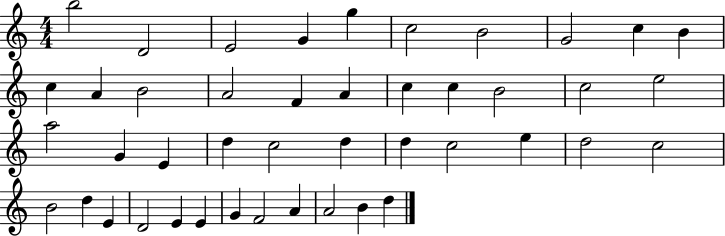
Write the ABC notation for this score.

X:1
T:
M:4/4
L:1/8
K:C
b4 D4 | E4 G2 g2 | c4 B4 | G4 c2 B2 |
c2 A2 B4 | A4 F2 A2 | c2 c2 B4 | c4 e4 |
a4 G2 E2 | d2 c4 d2 | d2 c4 e2 | d4 c4 |
B4 d2 E2 | D4 E2 E2 | G2 F4 A2 | A4 B2 d2 |]